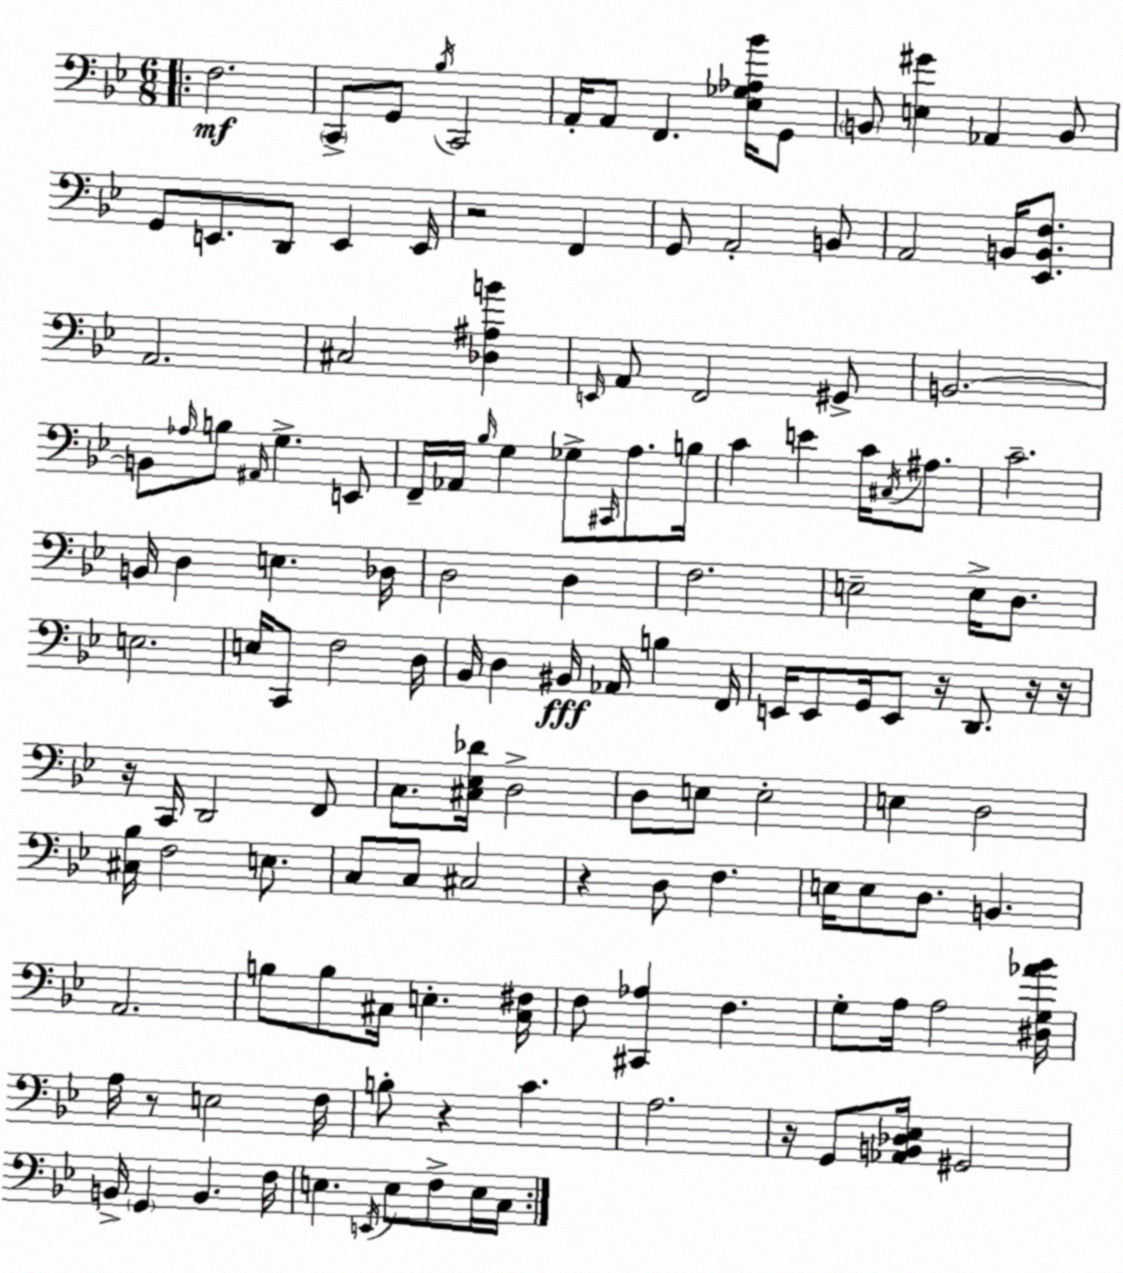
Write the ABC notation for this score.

X:1
T:
M:6/8
L:1/8
K:Bb clef=bass
|: !mf!F,6 | !accent!C,, G,, {/B,/2} C,,4 | .A,,/2 A,, F,,3 [E,_G,_A,B]/2 =G,, | =B,, [=E,^G]2 _A,,2 =B,, |
G,, =E,,3/2 D,, =E,,2 =E,,/2 | z4 F,,2 | G,, .A,,4 =B,, | A,,4 =B,,/2 [E,,=B,,F,]3/2 |
A,,6 | ^C,4 [_D,^A,=B]2 | {=E,,/2} A,, F,,4 !accent!^G,, | =B,,6- |
=B,, {_A,/2} =B, {^A,,/2} !accent!G,3 =E,, | !tenuto!F,,/2 _A,,/2 {B,/2} G,2 !accent!_G, {^C,,/2} =A,3/2 =B,/2 | C2 =E2 C/2 {/^C,/2} ^A,3/2 | !tenuto!C6 |
=B,,/2 D,2 =E,3 _D,/2 | D,4 D,2 | F,6 | !tenuto!=E,4 !accent!=E,/2 D,3/2 |
=E,6 | =E,/2 C,, F,4 D,/2 | B,,/2 D,2 !fff!^B,,/2 _A,,/2 =B,2 F,,/2 | =E,,/2 =E,, G,,/2 =E,, z/2 D,,3/2 z/2 z/2 |
z/2 C,,/2 D,,4 F,, | C,3/2 [^C,E,_D]/2 !accent!=D,4 | D, =E, .=E,4 | =E,2 D,4 |
[^C,B,]/2 F,4 =E,3/2 | C, C, ^C,4 | z2 D, F,3 | =E,/2 =E, D,3/2 =B,,3 |
A,,6 | =B, =B, ^C,/2 .=E,3 [^C,^F,]/2 | F, [^C,,_A,]2 F,3 | .G, A,/2 A,4 [^D,G,_AB]/2 |
A,/2 z =E,4 F,/2 | .=B, z2 C3 | A,6 | z/2 G,, [_A,,=B,,_D,E,]/2 ^G,,4 |
!accent!=B,,/2 G,,2 =B,,3 F,/2 | =E,3 {/=E,,/2} =E, !accent!F, =E,/2 C,/2 :|